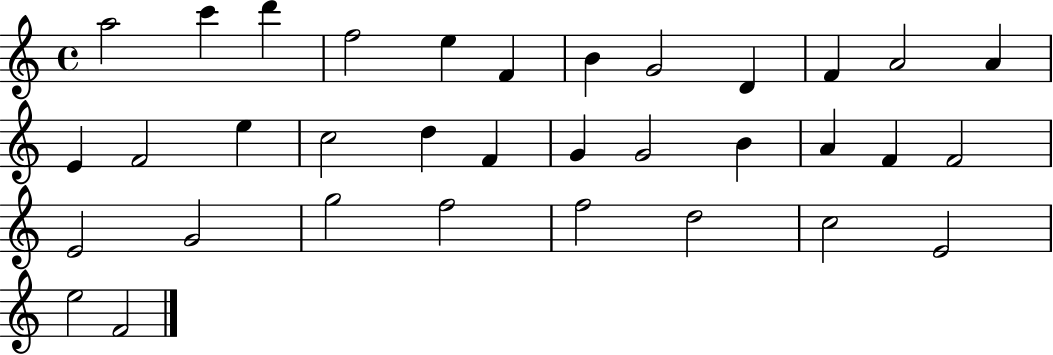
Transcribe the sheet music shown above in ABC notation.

X:1
T:
M:C
L:1/8
K:C
a4 c'2 d'2 | f4 e2 F2 | B2 G4 D2 | F2 A4 A2 |
E2 F4 e2 | c4 d2 F2 | G2 G4 B2 | A2 F2 F4 |
E4 G4 | g4 f4 | f4 d4 | c4 E4 |
e4 F4 |]